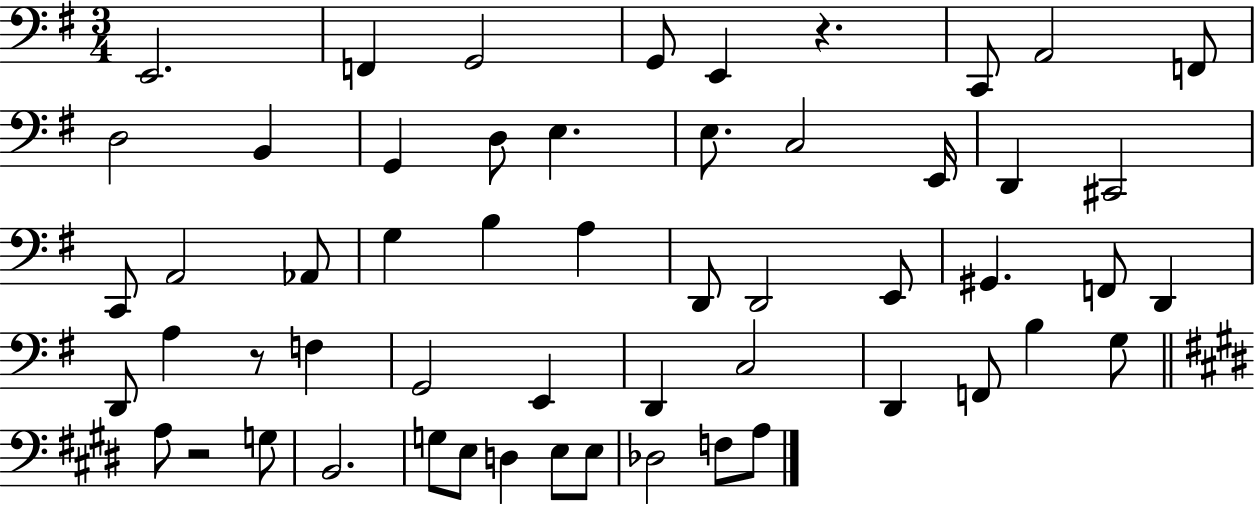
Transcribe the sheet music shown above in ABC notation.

X:1
T:
M:3/4
L:1/8
K:G clef=bass
E,,6 | =F,,2 G,,4 | G,, E,,2 z3 | C,, A,,4 =F,, |
D,4 B,,2 | G,,2 D, E,3 | E,3/2 C,4 E,,/2 | D,,2 ^C,,4 |
C,, A,,4 _A,, | G,2 B,2 A,2 | D,, D,,4 E,, | ^G,,3 =F,, D,,2 |
D,, A,2 z =F,2 | G,,4 E,,2 | D,,2 C,4 | D,,2 =F,, B,2 G, ||
K:E clef=bass
A, z4 =G, | B,,6 | =G, E, =D,2 E, E, | _D,4 =F, A, |]